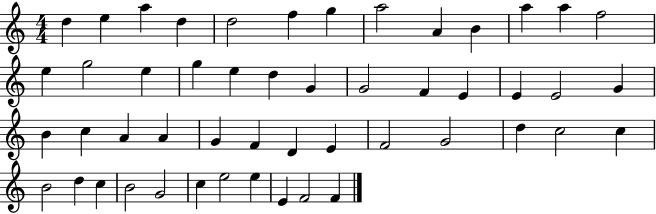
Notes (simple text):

D5/q E5/q A5/q D5/q D5/h F5/q G5/q A5/h A4/q B4/q A5/q A5/q F5/h E5/q G5/h E5/q G5/q E5/q D5/q G4/q G4/h F4/q E4/q E4/q E4/h G4/q B4/q C5/q A4/q A4/q G4/q F4/q D4/q E4/q F4/h G4/h D5/q C5/h C5/q B4/h D5/q C5/q B4/h G4/h C5/q E5/h E5/q E4/q F4/h F4/q